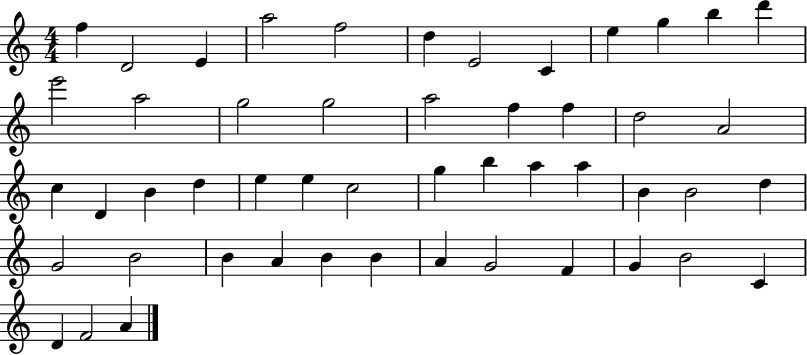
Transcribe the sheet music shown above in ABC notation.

X:1
T:
M:4/4
L:1/8
K:C
f2 D4 E2 | a4 f4 | d2 E4 C2 | e2 g2 b2 d'2 |
e'4 a4 | g4 g4 | a4 f2 f2 | d4 A4 |
c2 D2 B2 d2 | e2 e2 c4 | g2 b2 a2 a2 | B2 B4 d2 |
G4 B4 | B2 A2 B2 B2 | A2 G4 F2 | G2 B4 C2 |
D2 F4 A2 |]